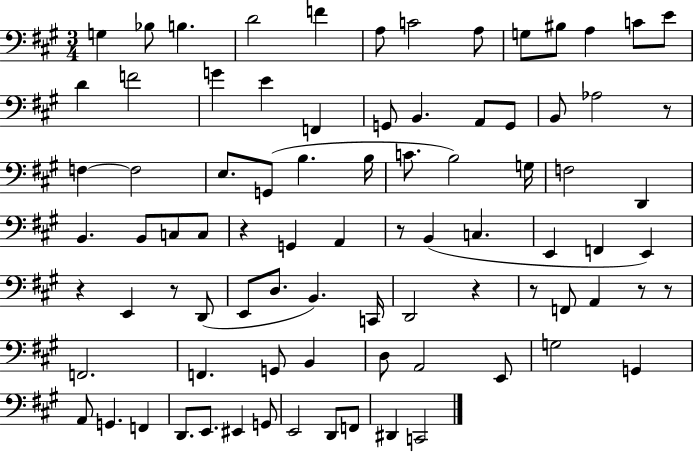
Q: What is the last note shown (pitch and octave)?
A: C2